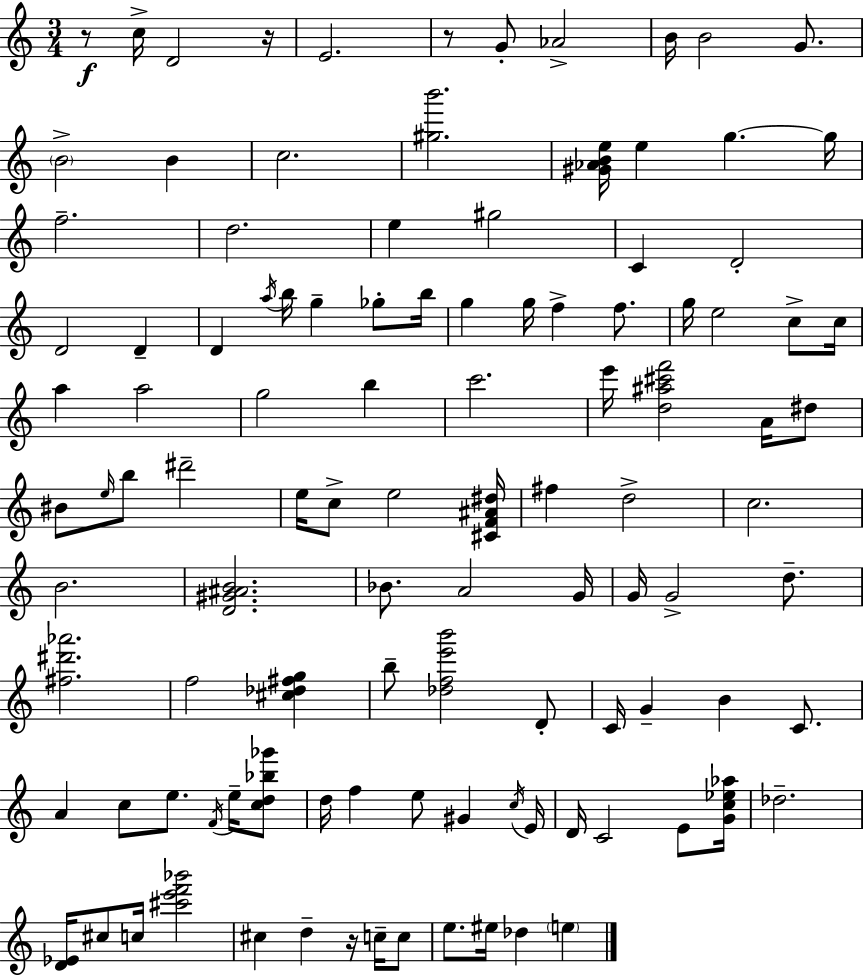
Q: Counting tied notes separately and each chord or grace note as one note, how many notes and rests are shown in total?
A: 109